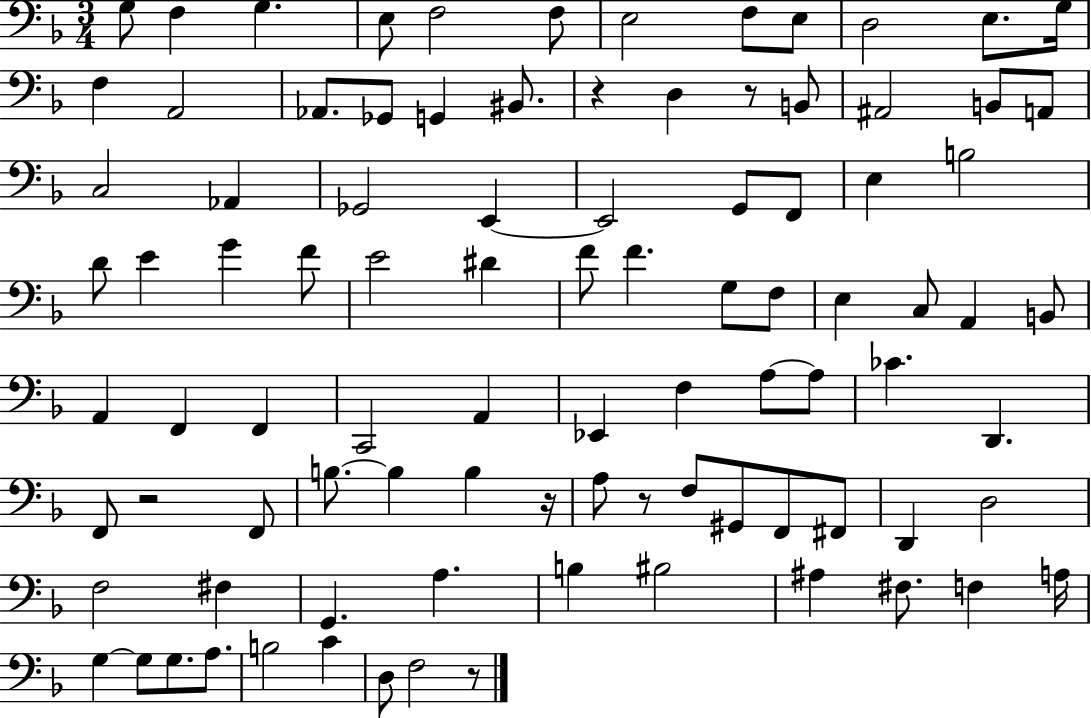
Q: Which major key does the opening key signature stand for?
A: F major